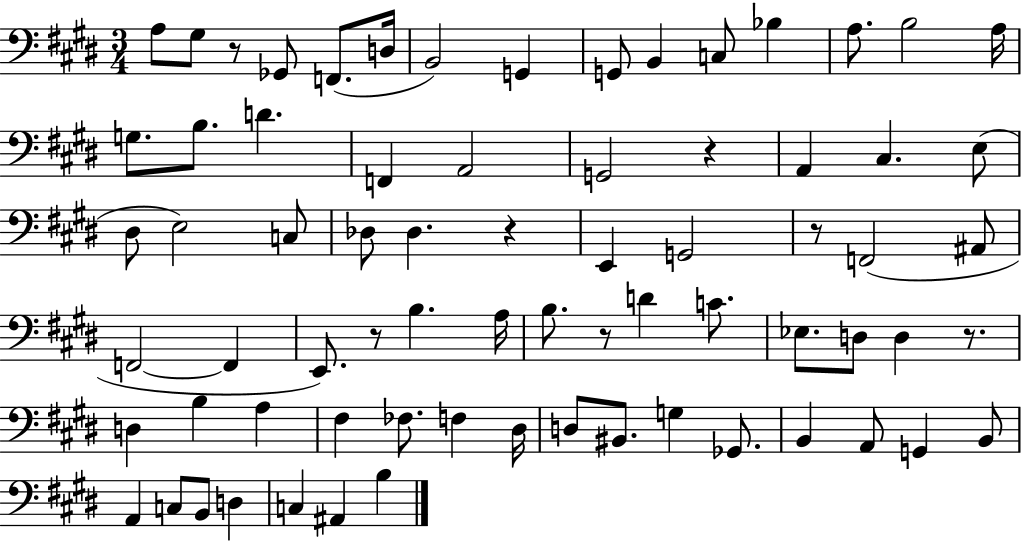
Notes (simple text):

A3/e G#3/e R/e Gb2/e F2/e. D3/s B2/h G2/q G2/e B2/q C3/e Bb3/q A3/e. B3/h A3/s G3/e. B3/e. D4/q. F2/q A2/h G2/h R/q A2/q C#3/q. E3/e D#3/e E3/h C3/e Db3/e Db3/q. R/q E2/q G2/h R/e F2/h A#2/e F2/h F2/q E2/e. R/e B3/q. A3/s B3/e. R/e D4/q C4/e. Eb3/e. D3/e D3/q R/e. D3/q B3/q A3/q F#3/q Fb3/e. F3/q D#3/s D3/e B#2/e. G3/q Gb2/e. B2/q A2/e G2/q B2/e A2/q C3/e B2/e D3/q C3/q A#2/q B3/q